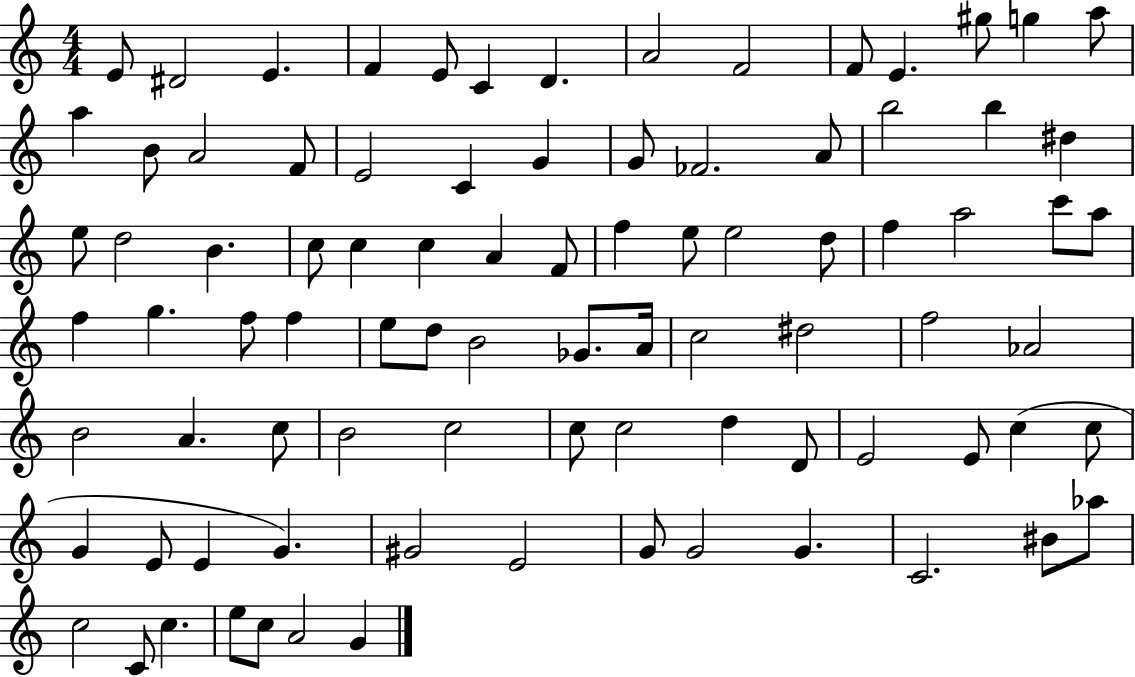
E4/e D#4/h E4/q. F4/q E4/e C4/q D4/q. A4/h F4/h F4/e E4/q. G#5/e G5/q A5/e A5/q B4/e A4/h F4/e E4/h C4/q G4/q G4/e Fb4/h. A4/e B5/h B5/q D#5/q E5/e D5/h B4/q. C5/e C5/q C5/q A4/q F4/e F5/q E5/e E5/h D5/e F5/q A5/h C6/e A5/e F5/q G5/q. F5/e F5/q E5/e D5/e B4/h Gb4/e. A4/s C5/h D#5/h F5/h Ab4/h B4/h A4/q. C5/e B4/h C5/h C5/e C5/h D5/q D4/e E4/h E4/e C5/q C5/e G4/q E4/e E4/q G4/q. G#4/h E4/h G4/e G4/h G4/q. C4/h. B#4/e Ab5/e C5/h C4/e C5/q. E5/e C5/e A4/h G4/q